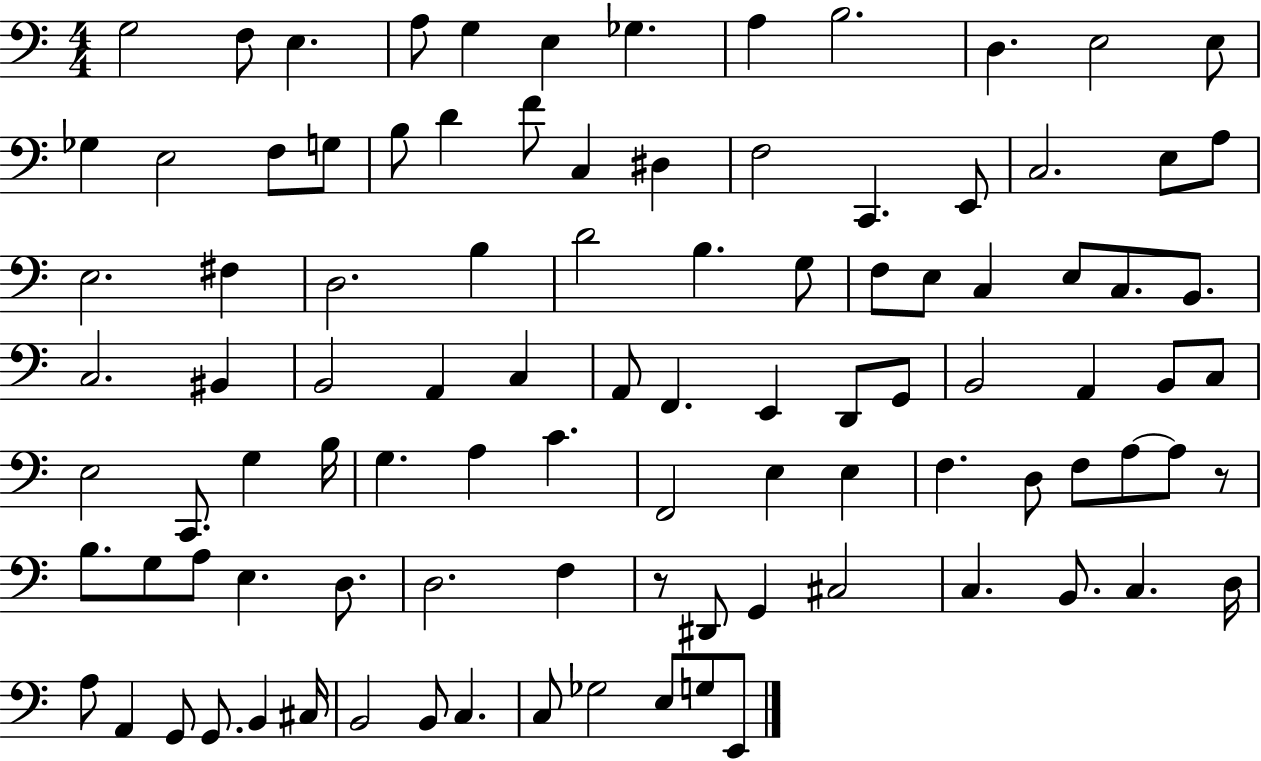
X:1
T:
M:4/4
L:1/8
K:C clef=bass
G,4 F, E,3 | A, G,2 E,2 _G,3 | A,2 B,6 | D,3 E,4 E, |
_G,2 E,4 F, =G, | B, D2 F C,2 ^D,2 | F,4 C,,3 E,, | C,6 E, A, |
E,6 ^F,2 | D,6 B,2 | D4 B,3 G, | F, E, C,2 E, C,3/2 B,,3/2 |
C,6 ^B,,2 | B,,4 A,,2 C,2 | A,, F,,3 E,,2 D,, G,, | B,,4 A,,2 B,, C, |
E,4 C,,3/2 G,2 B,/2 | G,3 A,2 C3 | F,,4 E,2 E,2 | F,3 D, F, A,- A, z |
B,3/2 G, A, E,3 D,3/2 | D,6 F,2 | z ^D,, G,,2 ^C,4 | C,3 B,,3/2 C,3 D,/2 |
A, A,,2 G,, G,,3/2 B,,2 ^C,/2 | B,,4 B,, C,3 | C, _G,4 E, =G, E,, |]